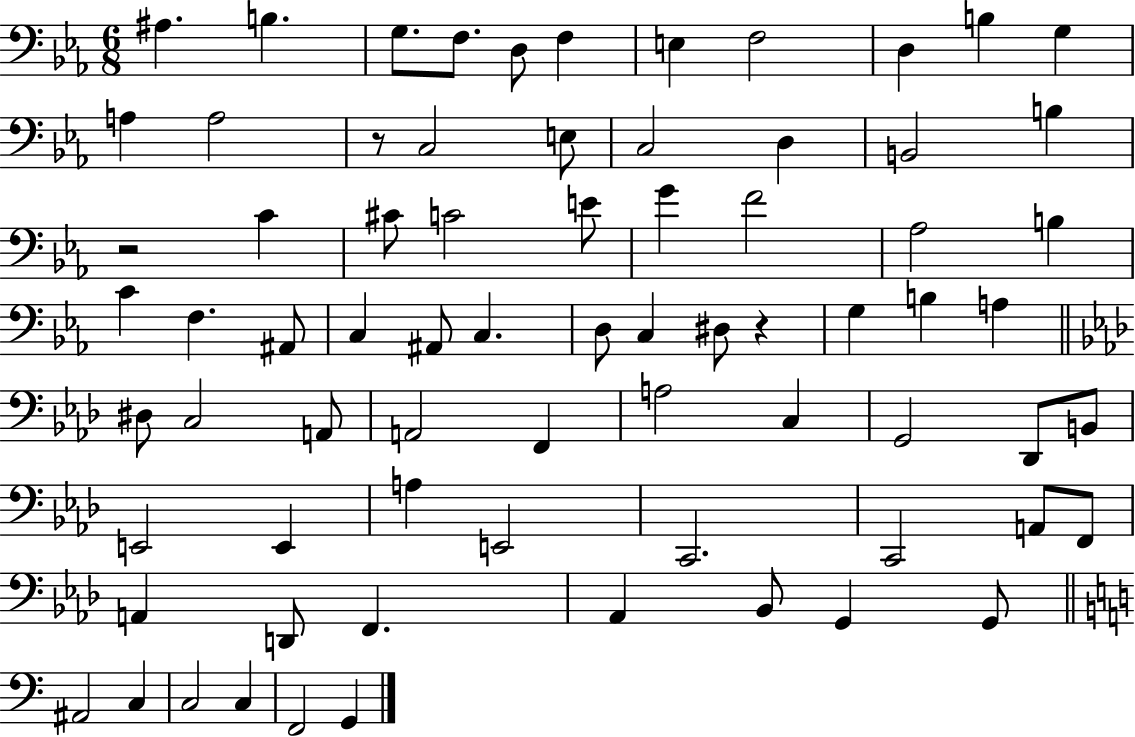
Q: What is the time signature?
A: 6/8